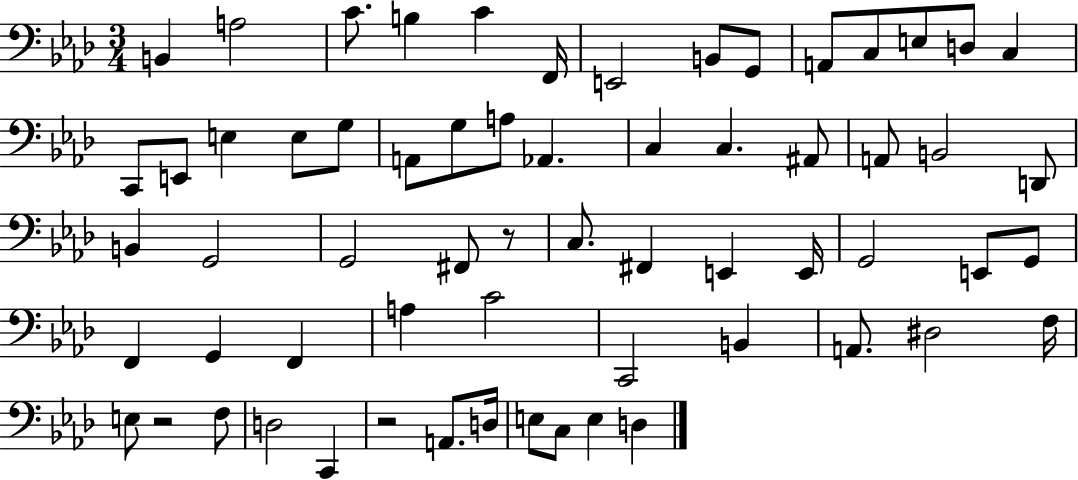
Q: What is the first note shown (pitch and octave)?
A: B2